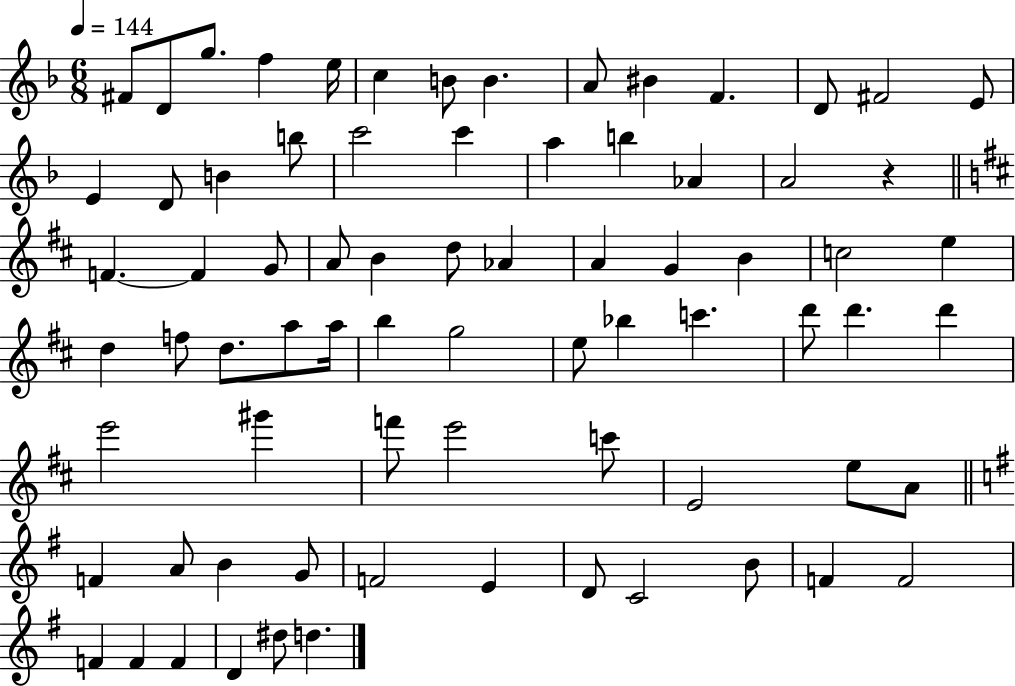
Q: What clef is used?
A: treble